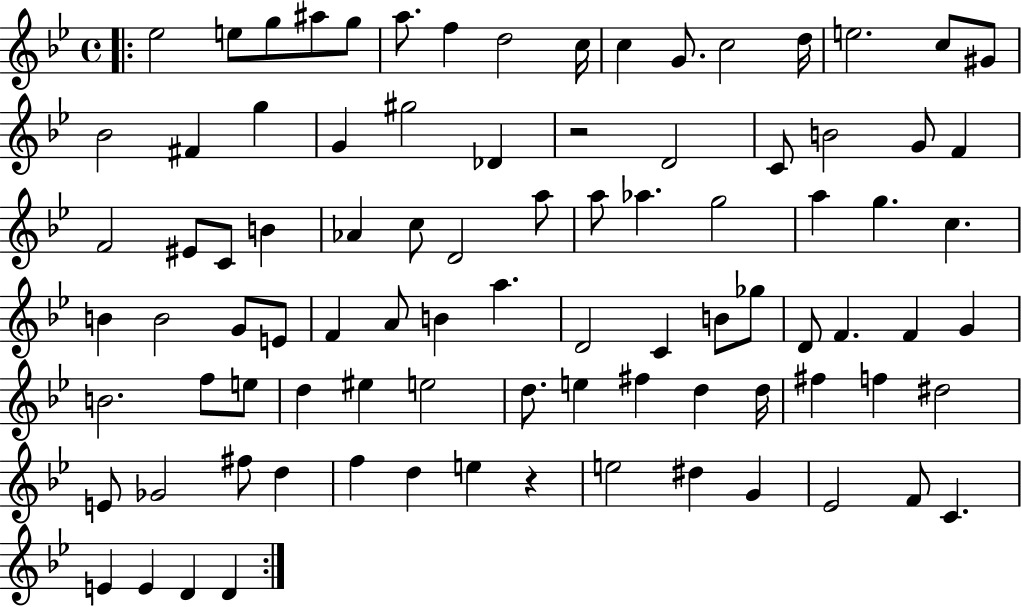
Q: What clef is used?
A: treble